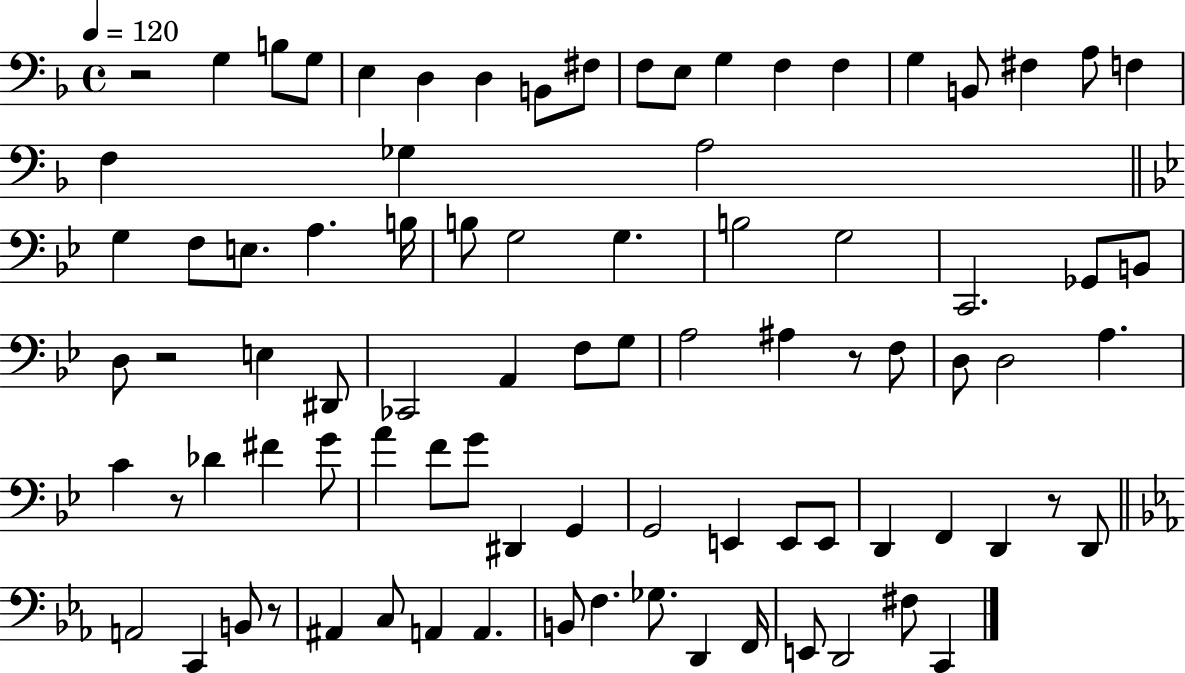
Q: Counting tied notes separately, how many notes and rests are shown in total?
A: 86